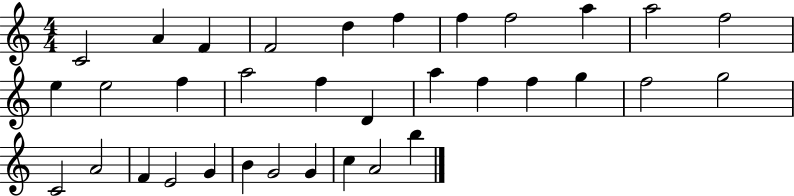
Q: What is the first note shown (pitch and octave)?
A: C4